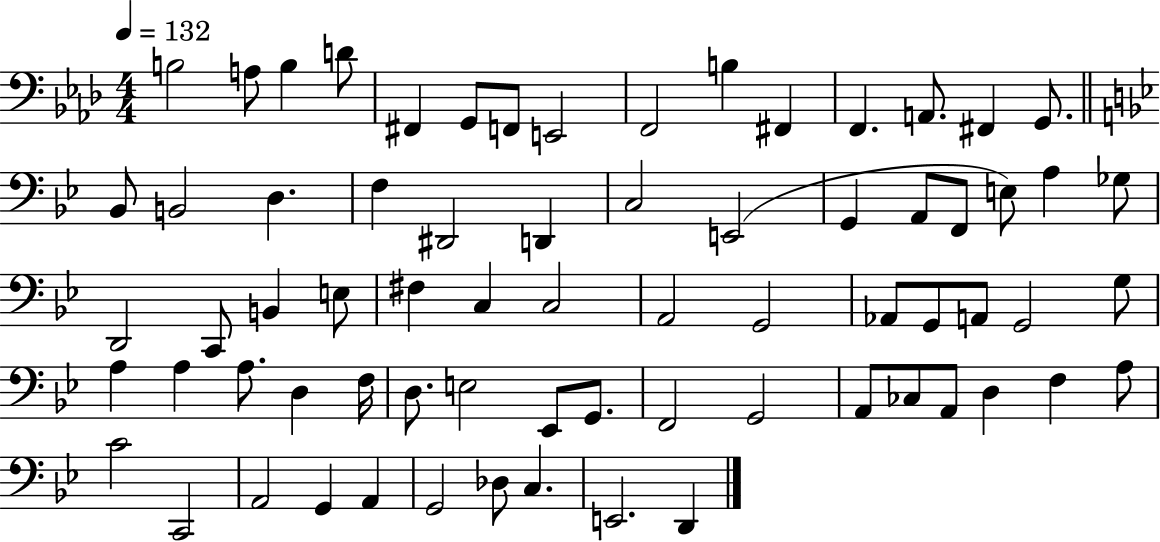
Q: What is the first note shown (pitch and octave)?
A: B3